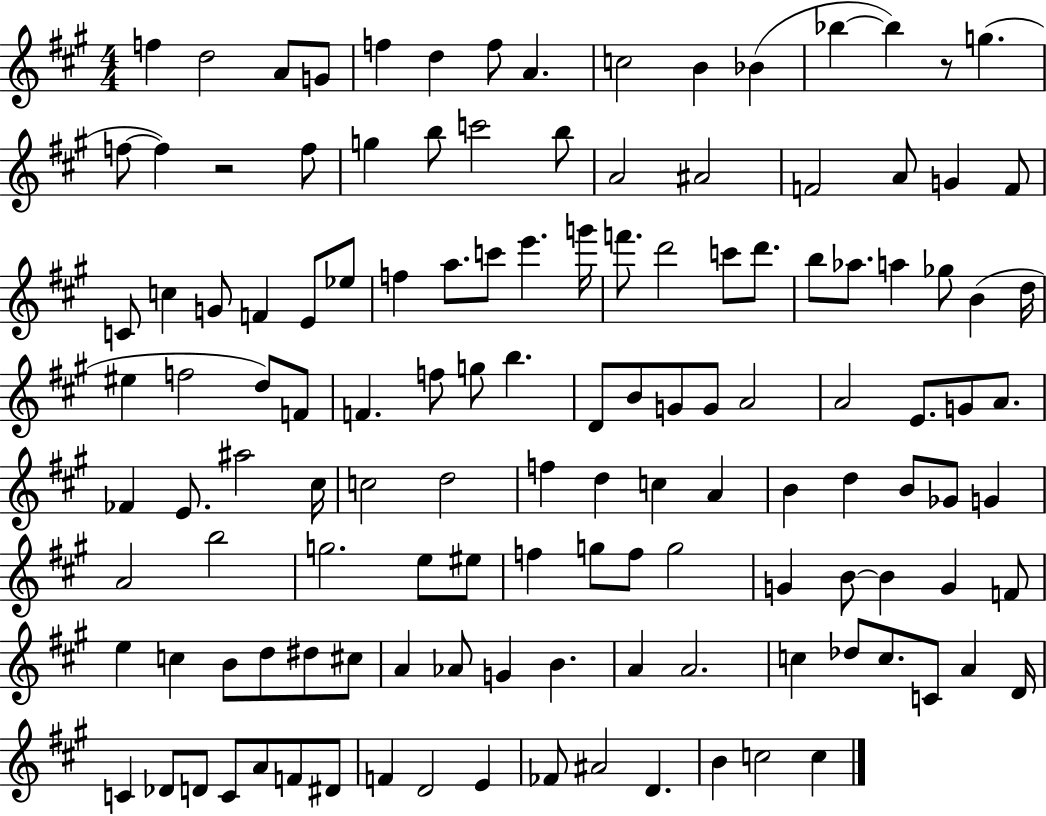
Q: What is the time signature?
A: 4/4